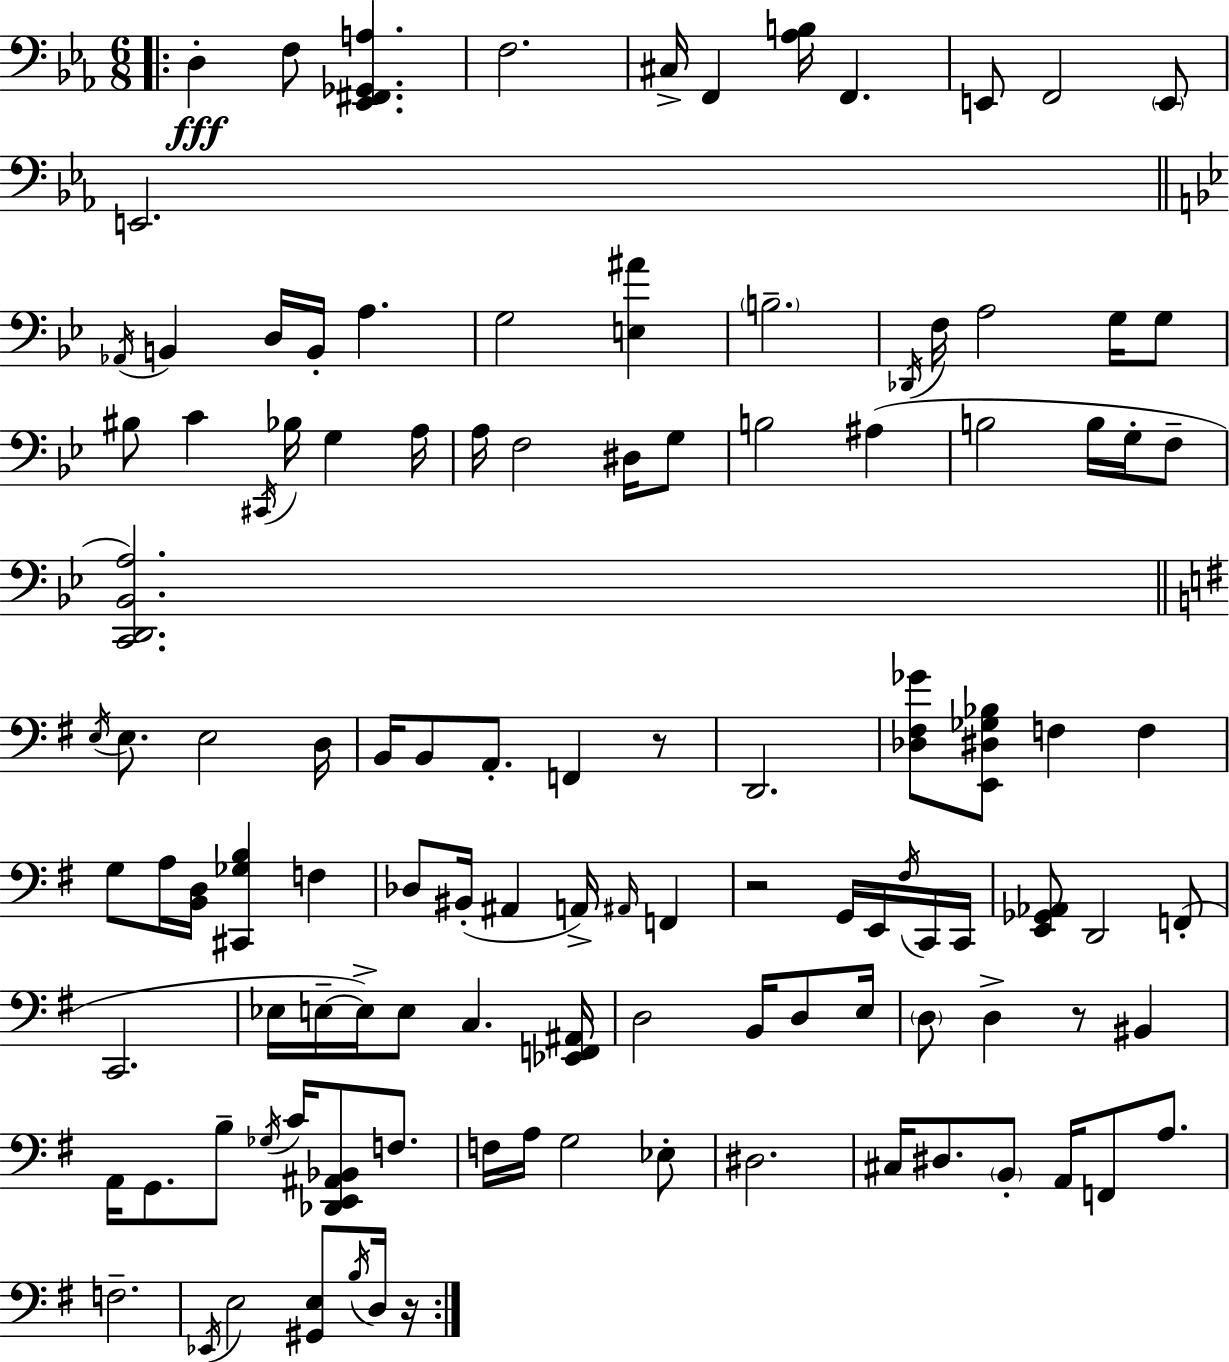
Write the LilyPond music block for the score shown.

{
  \clef bass
  \numericTimeSignature
  \time 6/8
  \key ees \major
  \repeat volta 2 { \bar ".|:" d4-.\fff f8 <ees, fis, ges, a>4. | f2. | cis16-> f,4 <aes b>16 f,4. | e,8 f,2 \parenthesize e,8 | \break e,2. | \bar "||" \break \key bes \major \acciaccatura { aes,16 } b,4 d16 b,16-. a4. | g2 <e ais'>4 | \parenthesize b2.-- | \acciaccatura { des,16 } f16 a2 g16 g8 | \break bis8 c'4 \acciaccatura { cis,16 } bes16 g4 a16 | a16 f2 dis16 g8 | b2 ais4( | b2 b16 g16-. f8-- | \break <c, d, bes, a>2.) | \bar "||" \break \key g \major \acciaccatura { e16 } e8. e2 d16 | b,16 b,8 a,8.-. f,4 r8 | d,2. | <des fis ges'>8 <e, dis ges bes>8 f4 f4 | \break g8 a16 <b, d>16 <cis, ges b>4 f4 | des8 bis,16-.( ais,4 a,16->) \grace { ais,16 } f,4 | r2 g,16 e,16 \acciaccatura { fis16 } c,16 c,16 | <e, ges, aes,>8 d,2 f,8-.( | \break c,2. | ees16 e16--~ e16->) e8 c4. <ees, f, ais,>16 | d2 b,16 d8 e16 | \parenthesize d8 d4-> r8 bis,4 | \break a,16 g,8. b8-- \acciaccatura { ges16 } c'16 <des, e, ais, bes,>8 f8. | f16 a16 g2 ees8-. | dis2. | cis16 dis8. \parenthesize b,8-. a,16 f,8 a8. | \break f2.-- | \acciaccatura { ees,16 } e2 <gis, e>8 \acciaccatura { b16 } d16 r16 | }
}